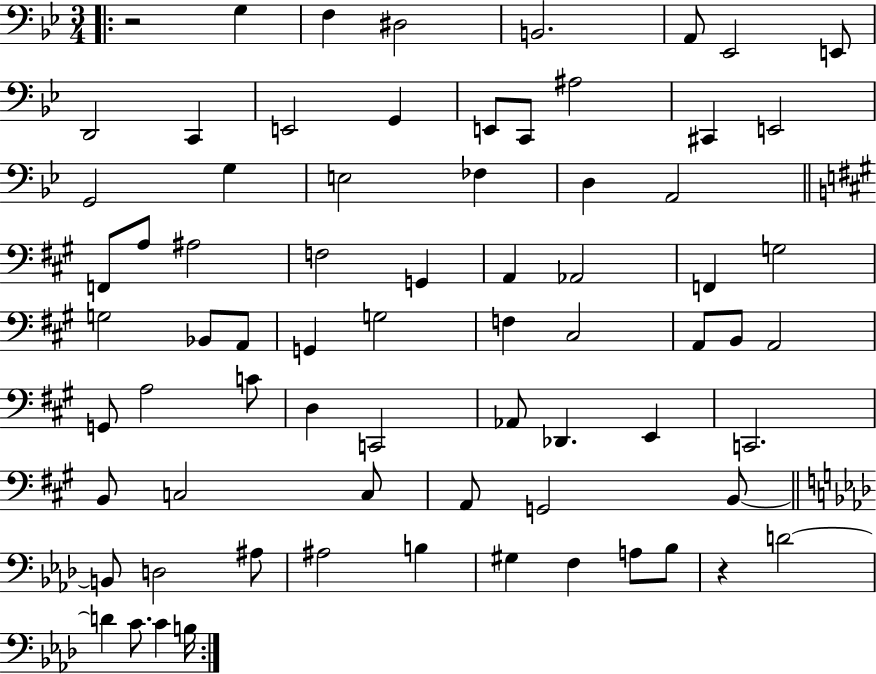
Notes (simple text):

R/h G3/q F3/q D#3/h B2/h. A2/e Eb2/h E2/e D2/h C2/q E2/h G2/q E2/e C2/e A#3/h C#2/q E2/h G2/h G3/q E3/h Fb3/q D3/q A2/h F2/e A3/e A#3/h F3/h G2/q A2/q Ab2/h F2/q G3/h G3/h Bb2/e A2/e G2/q G3/h F3/q C#3/h A2/e B2/e A2/h G2/e A3/h C4/e D3/q C2/h Ab2/e Db2/q. E2/q C2/h. B2/e C3/h C3/e A2/e G2/h B2/e B2/e D3/h A#3/e A#3/h B3/q G#3/q F3/q A3/e Bb3/e R/q D4/h D4/q C4/e. C4/q B3/s